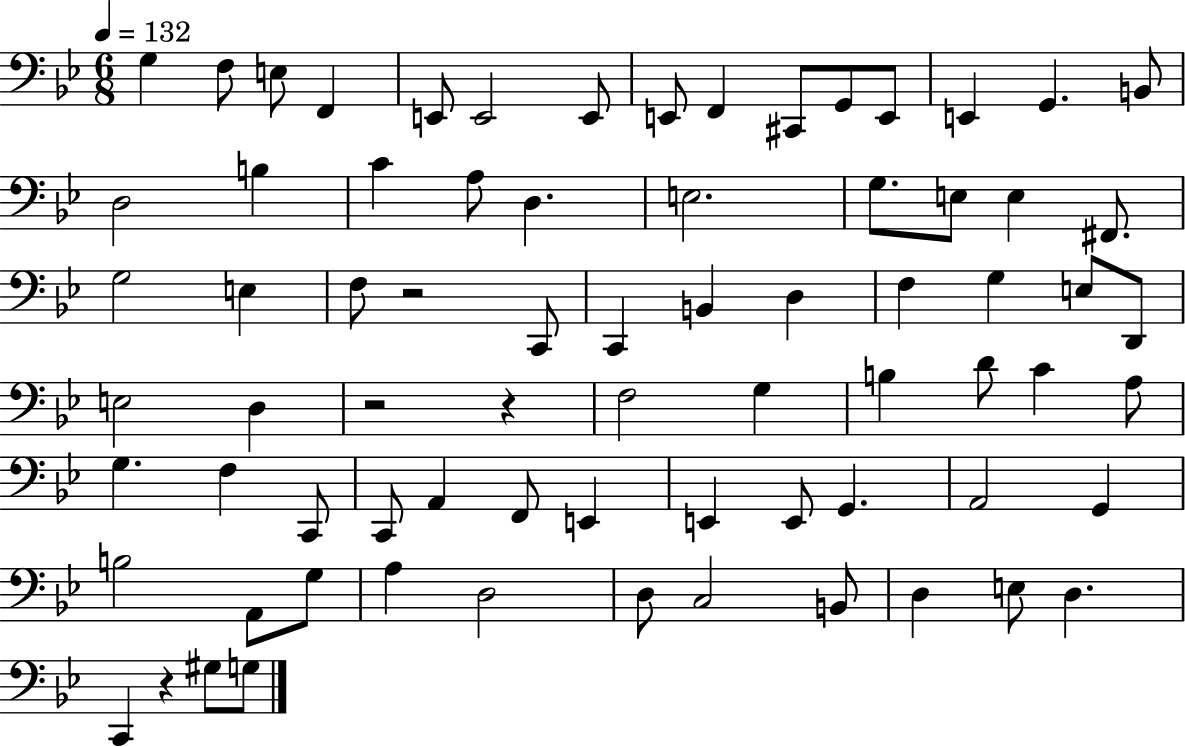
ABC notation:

X:1
T:
M:6/8
L:1/8
Q:1/4=132
K:Bb clef=bass
G,2 F, =E, F,,2 | =E,, =E,,4 =E,, | =E,, F,,2 ^C,, G,, =E,, | =E,,2 G,,3 =B,, |
D,4 =B,2 | C2 A, D,3 | =E,6 | G,3/2 =E, =E,2 ^F,,3/2 |
G,4 =E,2 | F, z4 C,, | C,,2 =B,,2 D,2 | F,2 G,2 =E, D,, |
=E,4 D,2 | z4 z2 | F,4 G,2 | =B,2 D C2 A, |
G,3 F,2 C,, | C,, A,,2 F,, =E,,2 | =E,,2 =E,, G,,3 | A,,4 G,,2 |
=B,4 A,, G, | A,2 D,4 | D, C,4 =B,, | D,2 =E, D,3 |
C,,2 z2 ^G, =G, |]